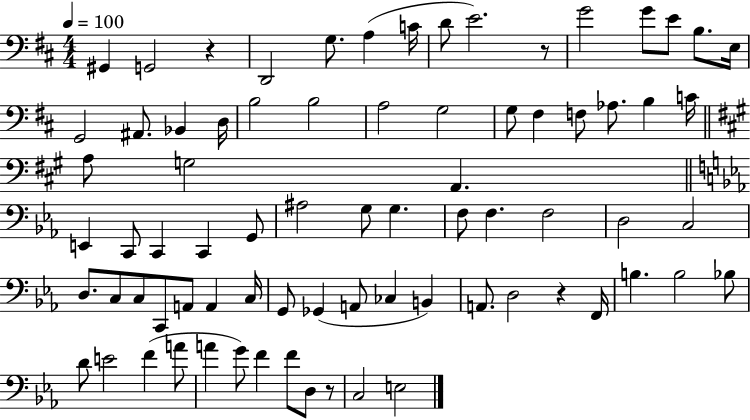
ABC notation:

X:1
T:
M:4/4
L:1/8
Q:1/4=100
K:D clef=bass
^G,,2 =G,,4 z2 | D,,4 G,3/2 (A,2 =C/2 | D E6) z | G4 G E B,3/2 E,/2 |
G,,4 ^A,,3/2 _B,,2 D,/2 | B,4 B,4 | A,4 G,4 | G, F,2 =F, _A,3/2 B,2 =C/2 ||
K:A clef=bass
A, =G,4 A,,3 ||
K:Eb clef=bass
=E,,2 C,, C,,2 C,,2 G,, | ^A,4 G, G,3 | F, F,3 F,4 | D,4 C,4 |
D,3/2 C, C, C,, =A,, =A,,2 C,/2 | G,, (_G,,2 =A,, _C,2 =B,,2) | =A,,3/2 D,4 z2 F,,/2 | =B,3 =B,4 _B, |
D =E4 (F2 =A | =A2 G) F2 F D, z | C,4 =E,4 |]